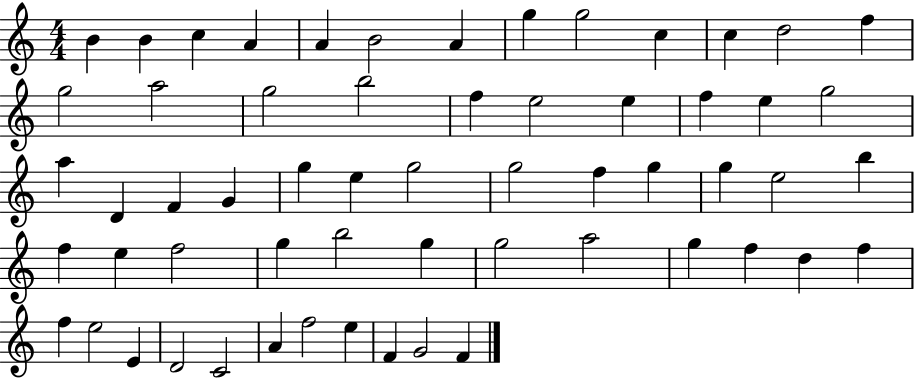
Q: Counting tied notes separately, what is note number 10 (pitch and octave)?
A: C5